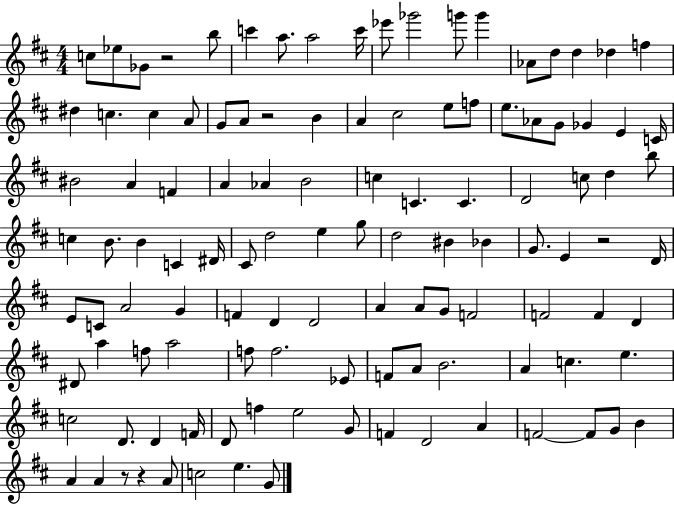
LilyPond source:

{
  \clef treble
  \numericTimeSignature
  \time 4/4
  \key d \major
  c''8 ees''8 ges'8 r2 b''8 | c'''4 a''8. a''2 c'''16 | ees'''8 ges'''2 g'''8 g'''4 | aes'8 d''8 d''4 des''4 f''4 | \break dis''4 c''4. c''4 a'8 | g'8 a'8 r2 b'4 | a'4 cis''2 e''8 f''8 | e''8. aes'8 g'8 ges'4 e'4 c'16 | \break bis'2 a'4 f'4 | a'4 aes'4 b'2 | c''4 c'4. c'4. | d'2 c''8 d''4 b''8 | \break c''4 b'8. b'4 c'4 dis'16 | cis'8 d''2 e''4 g''8 | d''2 bis'4 bes'4 | g'8. e'4 r2 d'16 | \break e'8 c'8 a'2 g'4 | f'4 d'4 d'2 | a'4 a'8 g'8 f'2 | f'2 f'4 d'4 | \break dis'8 a''4 f''8 a''2 | f''8 f''2. ees'8 | f'8 a'8 b'2. | a'4 c''4. e''4. | \break c''2 d'8. d'4 f'16 | d'8 f''4 e''2 g'8 | f'4 d'2 a'4 | f'2~ f'8 g'8 b'4 | \break a'4 a'4 r8 r4 a'8 | c''2 e''4. g'8 | \bar "|."
}